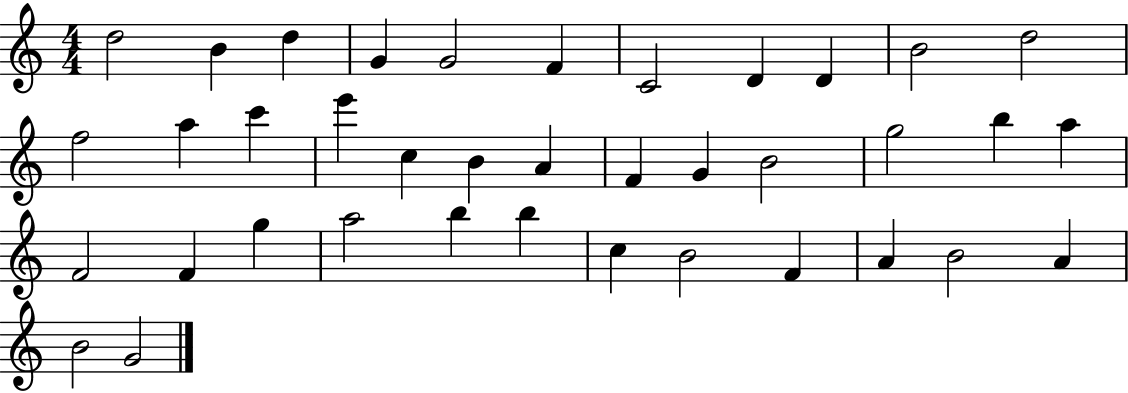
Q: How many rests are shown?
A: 0